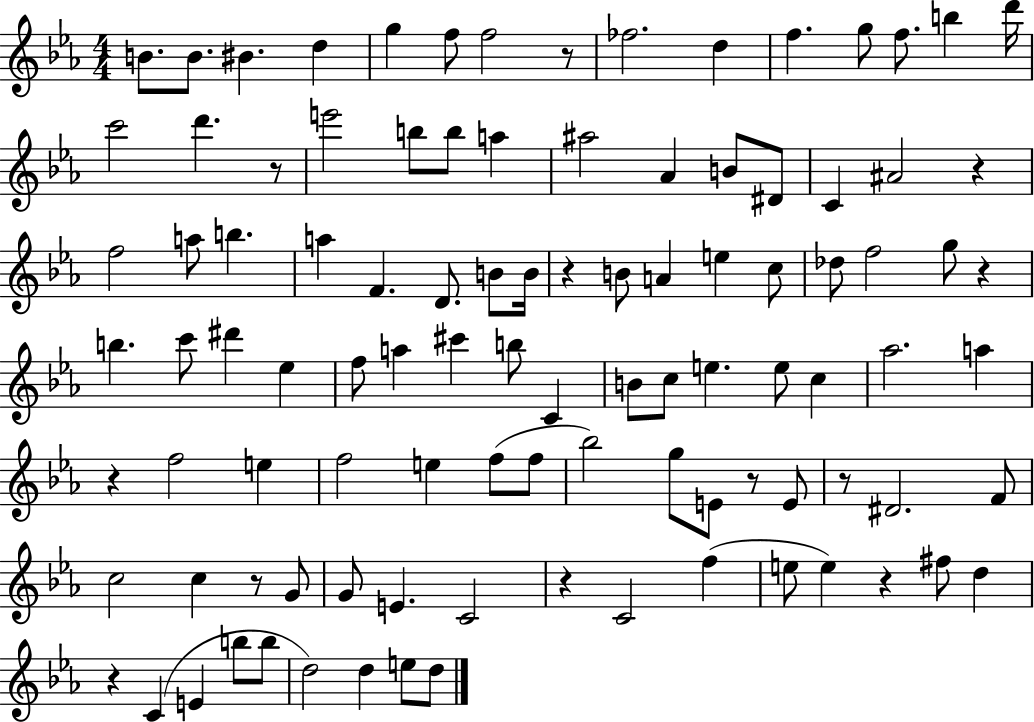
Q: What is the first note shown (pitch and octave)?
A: B4